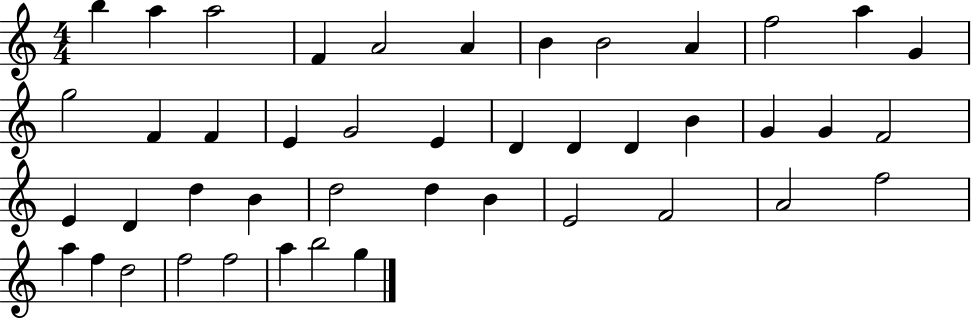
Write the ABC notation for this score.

X:1
T:
M:4/4
L:1/8
K:C
b2 a2 a4 | F2 A4 A2 | B2 B4 A2 | f4 a2 G2 |
g4 F2 F2 | E2 G4 E2 | D2 D2 D2 B2 | G2 G2 F4 |
E2 D2 d2 B2 | d4 d2 B2 | E4 F4 | A4 f4 |
a2 f2 d4 | f4 f4 | a2 b4 g2 |]